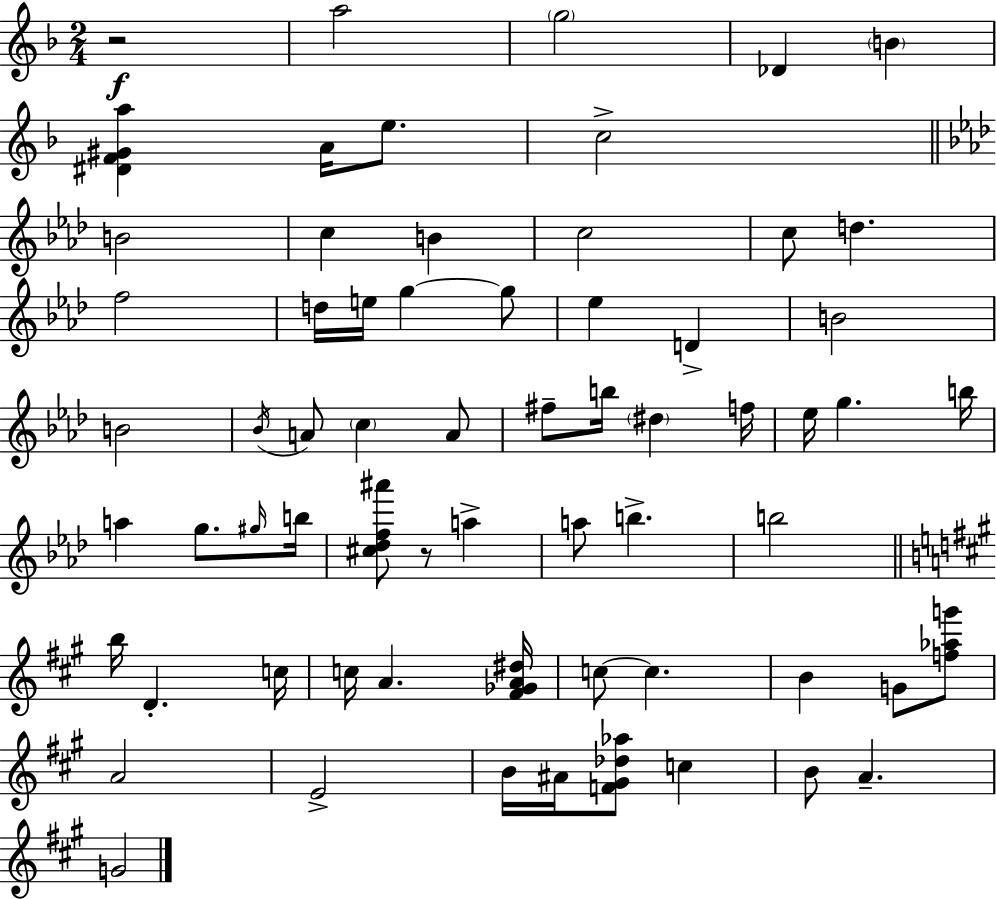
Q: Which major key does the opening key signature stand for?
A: F major